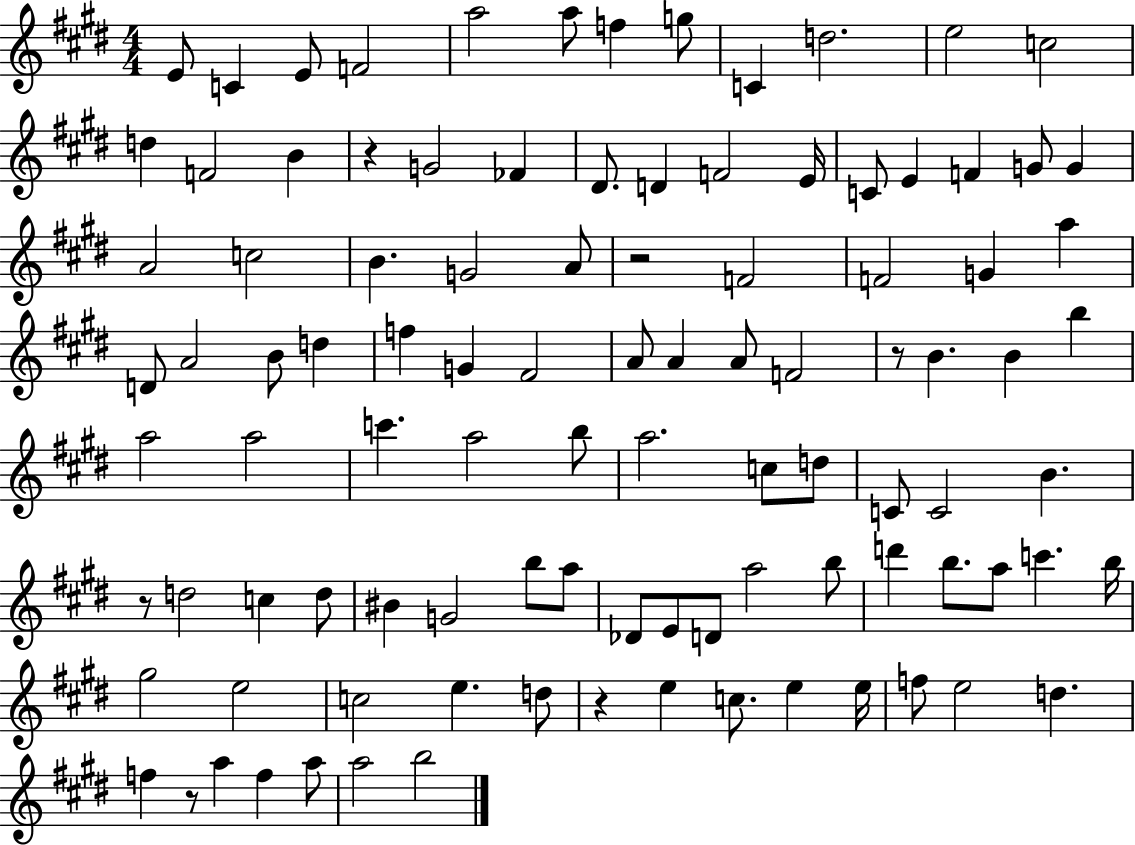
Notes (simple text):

E4/e C4/q E4/e F4/h A5/h A5/e F5/q G5/e C4/q D5/h. E5/h C5/h D5/q F4/h B4/q R/q G4/h Fb4/q D#4/e. D4/q F4/h E4/s C4/e E4/q F4/q G4/e G4/q A4/h C5/h B4/q. G4/h A4/e R/h F4/h F4/h G4/q A5/q D4/e A4/h B4/e D5/q F5/q G4/q F#4/h A4/e A4/q A4/e F4/h R/e B4/q. B4/q B5/q A5/h A5/h C6/q. A5/h B5/e A5/h. C5/e D5/e C4/e C4/h B4/q. R/e D5/h C5/q D5/e B#4/q G4/h B5/e A5/e Db4/e E4/e D4/e A5/h B5/e D6/q B5/e. A5/e C6/q. B5/s G#5/h E5/h C5/h E5/q. D5/e R/q E5/q C5/e. E5/q E5/s F5/e E5/h D5/q. F5/q R/e A5/q F5/q A5/e A5/h B5/h